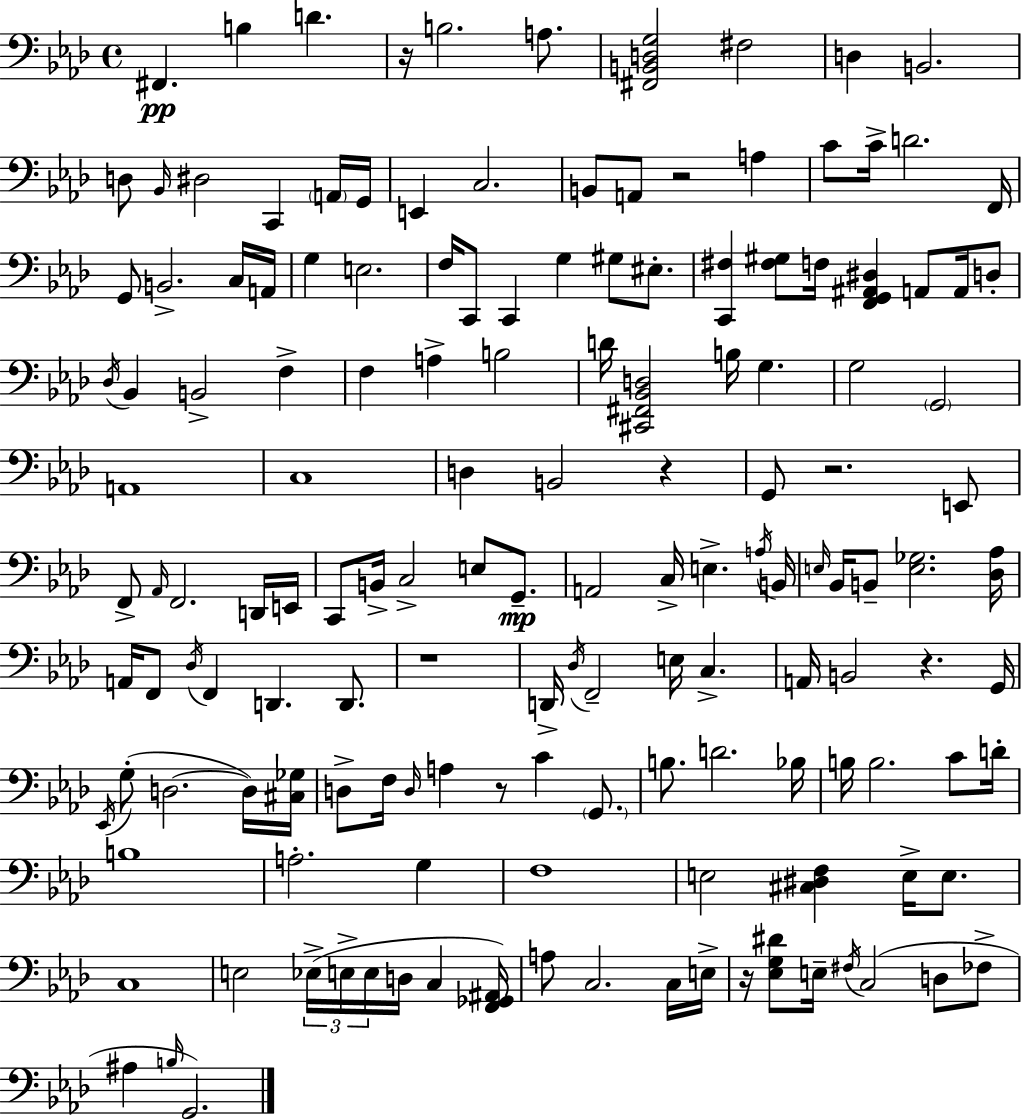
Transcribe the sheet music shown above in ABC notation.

X:1
T:
M:C
L:1/8
K:Fm clef=bass
!pp!^F,,3 =B,2 =D3 | z/2 =B,6 =A,3/2 | [^F,,=B,,=D,G,]4 ^F,4 | =D,2 =B,,6 |
=D, {B,,/2} ^D,4 C,,2 =A,,/2 G,,/2 | =E,,2 C,6 | =B,, =A,, z4 =A,2 | C !accent!C/2 =D6 F,,/2 |
G,, !accent!=B,,6 C,/2 =A,,/2 | G,2 =E,6 | F,/2 C,, C,,2 G,2 ^G, .^E,3/2 | [C,,^F,]2 [^F,^G,] =F,/2 [=F,,=G,,^A,,^D,]2 =A,, =A,,/2 .=D, |
{/D,/2} B,,2 !accent!=B,,4 !accent!F,2 | F,2 !accent!=A,2 =B,4 | =D/2 [^C,,^F,,B,,=D,]4 =B,/2 G,3 | G,4 G,,4 |
=A,,8 | C,8 | =D,2 =B,,4 z2 | G,, z6 =E,, |
!accent!F,, {A,,/2} F,,6 =D,,/2 =E,,/2 | C,, !accent!=B,,/2 !accent!C,4 =E, !mp!!tenuto!G,,3/2 | =A,,4 !accent!C,/2 !accent!=E,3 {/=A,/2} =B,,/2 | {=E,/2} B,,/2 !tenuto!=B,, [=E,_G,]6 [D,A,]/2 |
=A,,/2 F,, {/D,/2} F,,2 =D,,3 =D,,3/2 | z8 | !accent!=D,,/2 {/_D,/2} !tenuto!F,,4 =E,/2 !accent!C,3 | =A,,/2 =B,,4 z3 G,,/2 |
{/E,,/2} (.G, =D,6- =D,/2) [^C,_G,]/2 | !accent!=D, F,/2 {=D,/2} =A,2 z C2 G,,3/2 | =B,3/2 =D6 _B,/2 | =B,/2 =B,6 C .=D/2 |
=B,8 | .=A,6 G,2 | F,8 | =E,4 [^C,^D,F,]2 !accent!=E,/2 =E,3/2 |
C,8 | =E,4 (3(!accent!_E,/2 !accent!=E,/2 =E,/2 =D,/2 C,2 [F,,_G,,^A,,]/2) | =A, C,6 C,/2 !accent!=E,/2 | z/2 [E,G,^D] !tenuto!=E,/2 {/^F,/2} (C,4 =D, !accent!_F, |
^A,2 {=B,/2} G,,6) |]